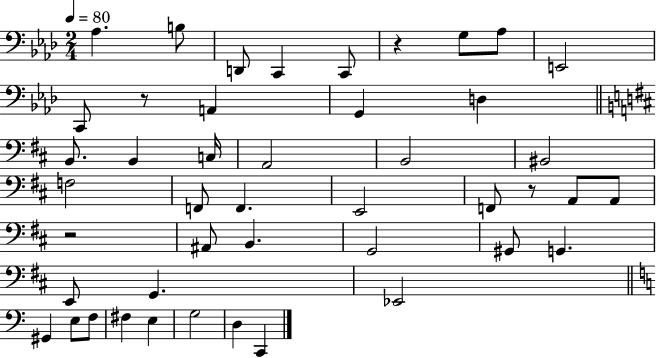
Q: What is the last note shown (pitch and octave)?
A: C2